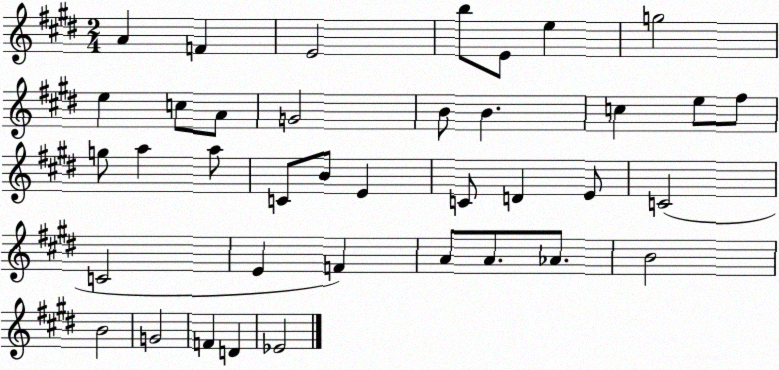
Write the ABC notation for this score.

X:1
T:
M:2/4
L:1/8
K:E
A2 =F2 | E4 | b E e2 | =g4 |
e2 =c A | =G4 | B B3 | =c2 e f |
=g a2 a | =C B E2 | =C =D2 E | (=C4 |
=C4 | E2 =F2) | A A3/2 _A3/2 | B4 |
B4 | =G4 | =F2 =D2 | _E4 |]